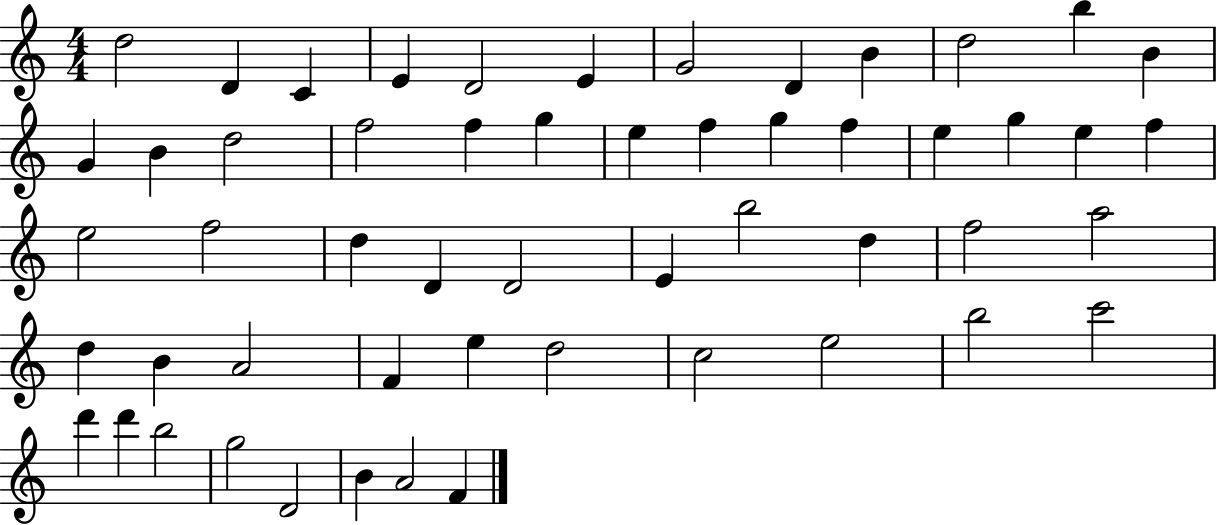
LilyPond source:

{
  \clef treble
  \numericTimeSignature
  \time 4/4
  \key c \major
  d''2 d'4 c'4 | e'4 d'2 e'4 | g'2 d'4 b'4 | d''2 b''4 b'4 | \break g'4 b'4 d''2 | f''2 f''4 g''4 | e''4 f''4 g''4 f''4 | e''4 g''4 e''4 f''4 | \break e''2 f''2 | d''4 d'4 d'2 | e'4 b''2 d''4 | f''2 a''2 | \break d''4 b'4 a'2 | f'4 e''4 d''2 | c''2 e''2 | b''2 c'''2 | \break d'''4 d'''4 b''2 | g''2 d'2 | b'4 a'2 f'4 | \bar "|."
}